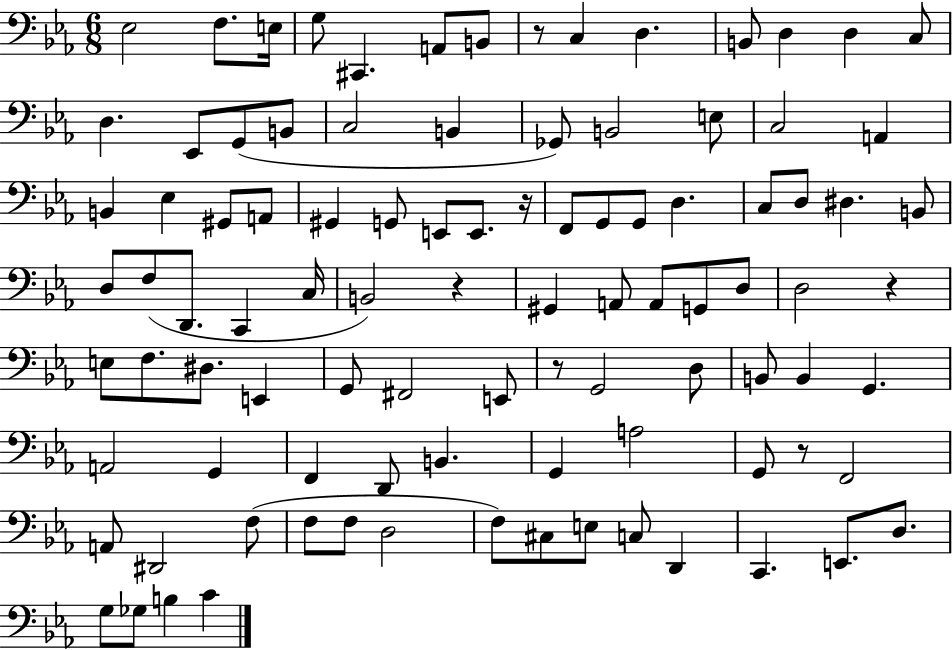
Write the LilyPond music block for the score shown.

{
  \clef bass
  \numericTimeSignature
  \time 6/8
  \key ees \major
  ees2 f8. e16 | g8 cis,4. a,8 b,8 | r8 c4 d4. | b,8 d4 d4 c8 | \break d4. ees,8 g,8( b,8 | c2 b,4 | ges,8) b,2 e8 | c2 a,4 | \break b,4 ees4 gis,8 a,8 | gis,4 g,8 e,8 e,8. r16 | f,8 g,8 g,8 d4. | c8 d8 dis4. b,8 | \break d8 f8( d,8. c,4 c16 | b,2) r4 | gis,4 a,8 a,8 g,8 d8 | d2 r4 | \break e8 f8. dis8. e,4 | g,8 fis,2 e,8 | r8 g,2 d8 | b,8 b,4 g,4. | \break a,2 g,4 | f,4 d,8 b,4. | g,4 a2 | g,8 r8 f,2 | \break a,8 dis,2 f8( | f8 f8 d2 | f8) cis8 e8 c8 d,4 | c,4. e,8. d8. | \break g8 ges8 b4 c'4 | \bar "|."
}